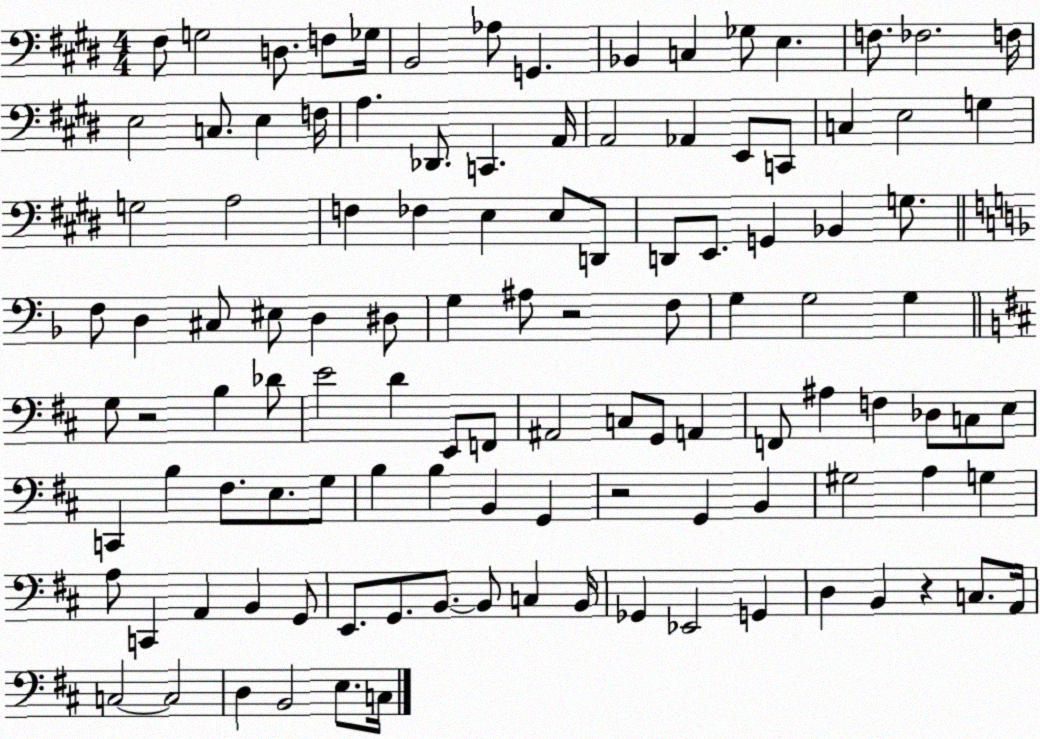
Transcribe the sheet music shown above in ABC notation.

X:1
T:
M:4/4
L:1/8
K:E clef=bass
F, =G,4 =D,3/2 =F, _G,/2 | B,,4 _A, =G,,3 | _B,,2 =C,2 _G, E,3 | =F,3/2 _F,6 =F,/2 |
E,4 =C,3/2 E,2 =F,/2 | A,3 _D,,3/2 =C,,3 A,,/2 | A,,4 _A,,2 E,, =C,, | =C,2 E,4 =G,2 |
=G,4 A,4 | =F,2 _F,2 E,2 E, =D,, | =D,, E,,3/2 =G,,2 _B,,2 =G,3/2 ||
K:F clef=bass
F, D,2 ^C, ^E, D,2 ^D, | G,2 ^A, z4 F, | G,2 G,4 G,2 ||
K:Bm clef=bass
G, z4 B,2 _D | E4 D2 E,, =F,, | ^A,,4 =C, G,, =A,,2 | =F,, ^A,2 =F,2 _D, =C, E, |
=C,,2 B,2 F,3/2 E,3/2 G, | B,2 B,2 B,,2 G,,2 | z4 G,,2 B,,2 | ^G,4 A,2 =G,2 |
A, =C,,2 A,,2 B,,2 G,, | E,,3/2 G,,3/2 B,,3/2- B,, =C,2 B,,/2 | _G,,2 _E,,4 =G,,2 | D,2 B,,2 z2 =C,3/2 A,,/2 |
=C,4- =C,4 | D,2 B,,4 E,3/2 =C,/2 |]